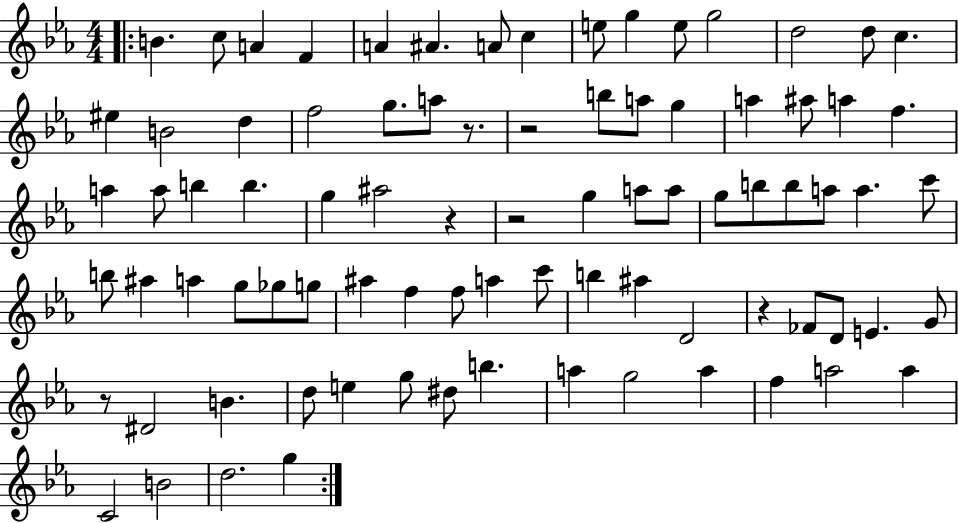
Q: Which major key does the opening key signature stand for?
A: Eb major